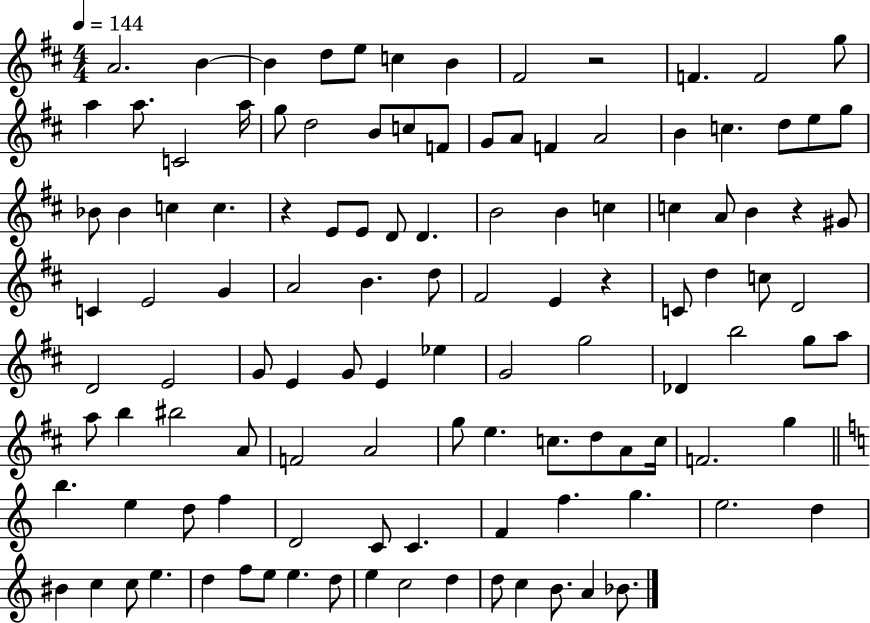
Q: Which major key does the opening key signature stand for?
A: D major